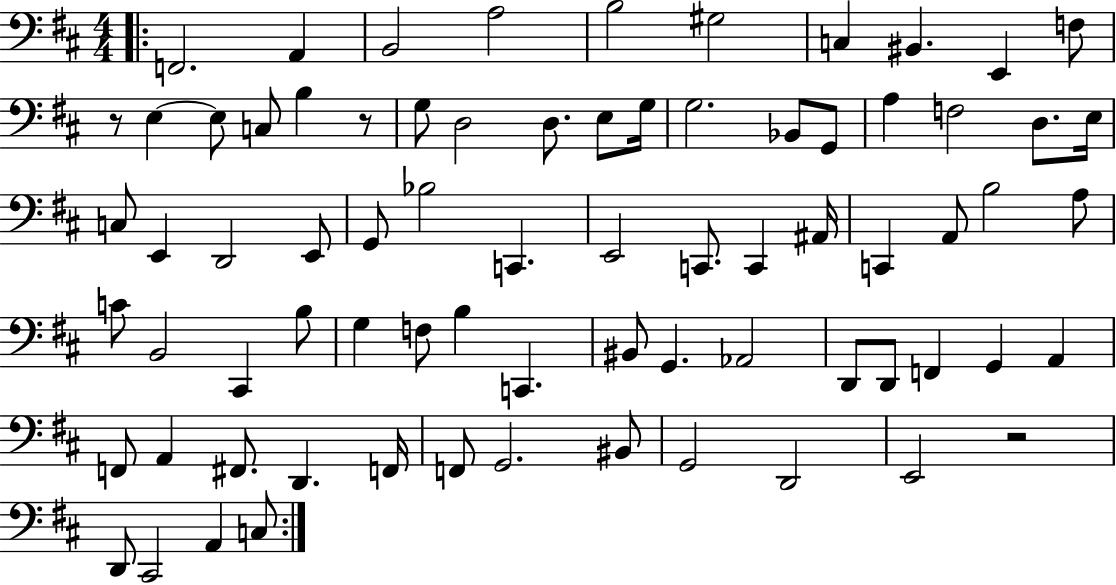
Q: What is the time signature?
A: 4/4